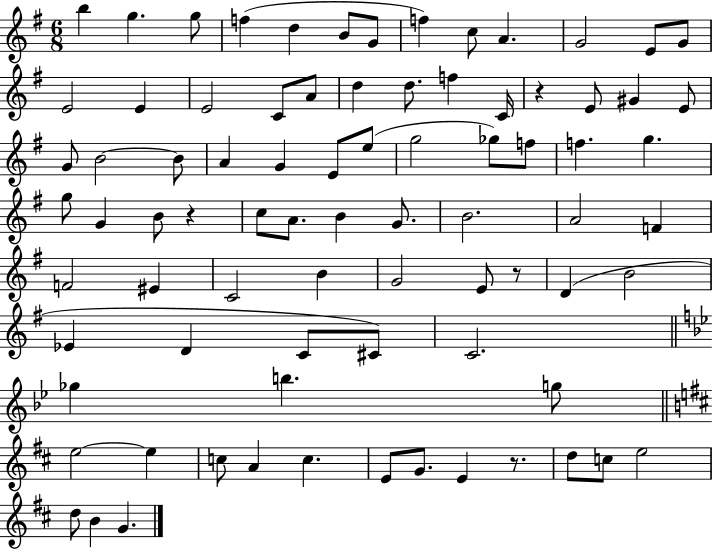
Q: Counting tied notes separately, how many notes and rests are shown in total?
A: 81